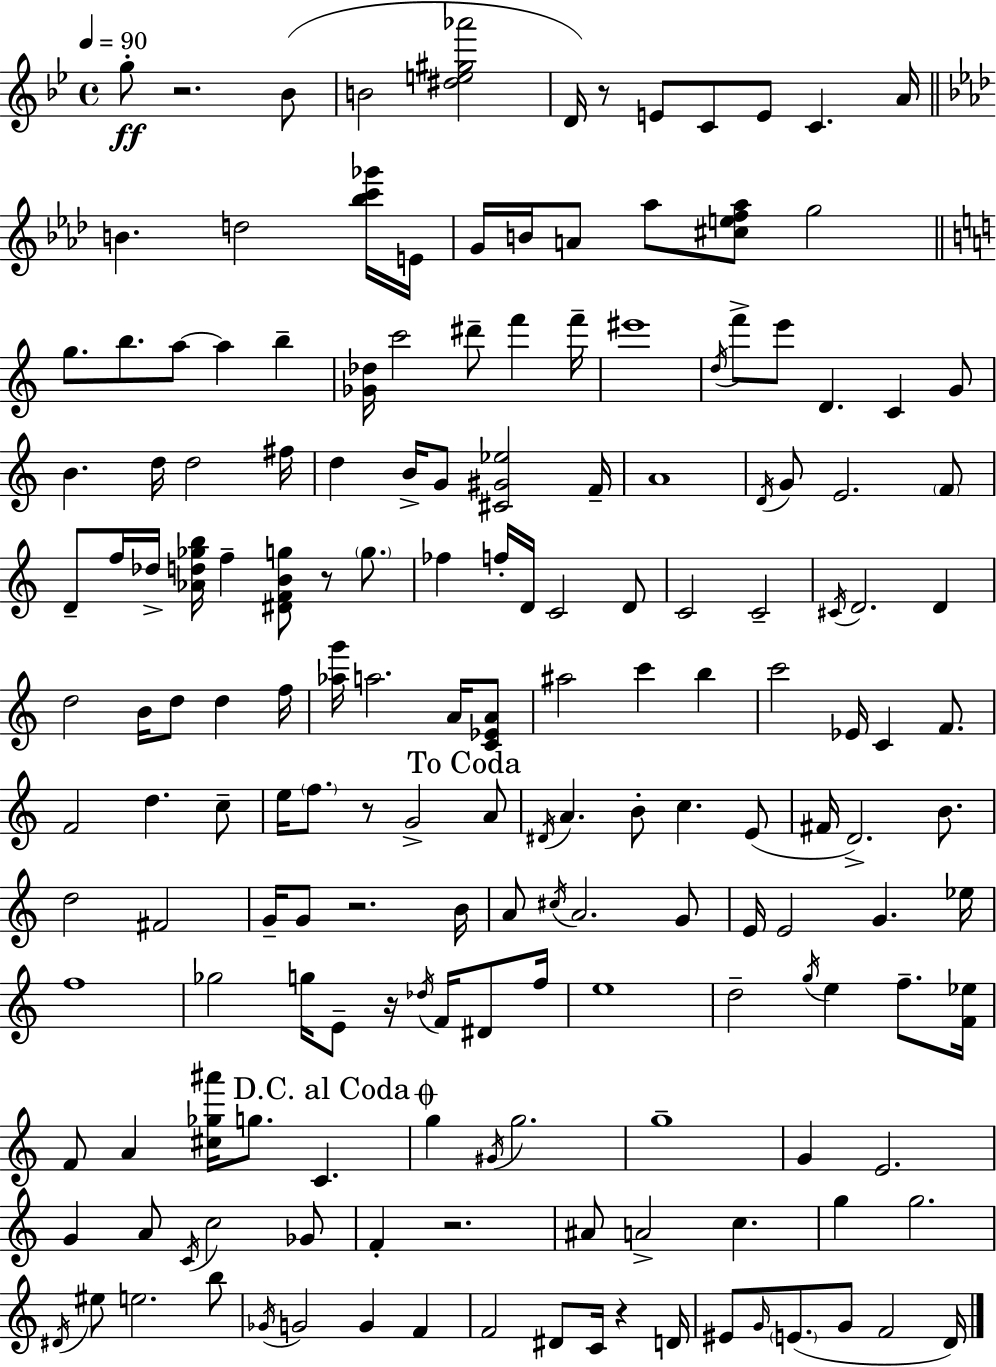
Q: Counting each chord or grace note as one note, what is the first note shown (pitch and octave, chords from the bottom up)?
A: G5